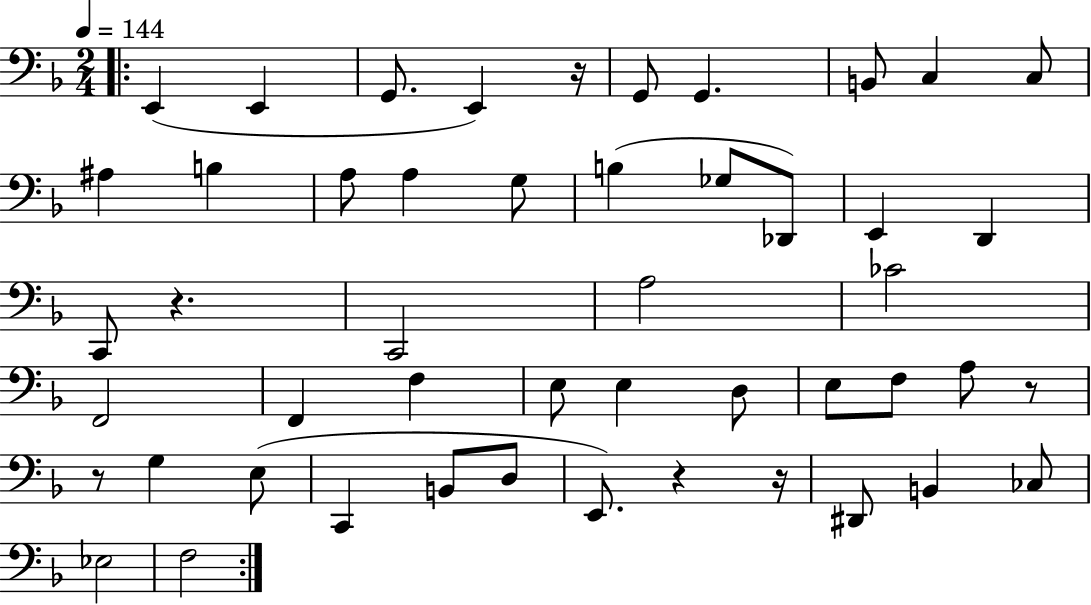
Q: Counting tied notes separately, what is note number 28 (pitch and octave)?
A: E3